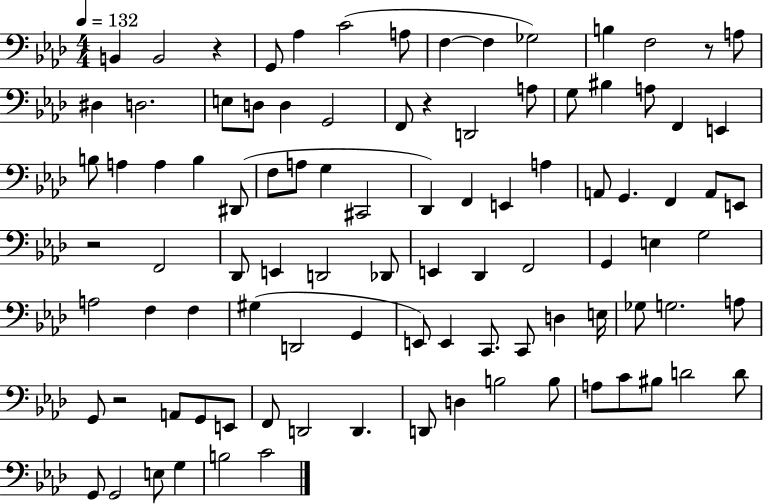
{
  \clef bass
  \numericTimeSignature
  \time 4/4
  \key aes \major
  \tempo 4 = 132
  b,4 b,2 r4 | g,8 aes4 c'2( a8 | f4~ f4 ges2) | b4 f2 r8 a8 | \break dis4 d2. | e8 d8 d4 g,2 | f,8 r4 d,2 a8 | g8 bis4 a8 f,4 e,4 | \break b8 a4 a4 b4 dis,8( | f8 a8 g4 cis,2 | des,4) f,4 e,4 a4 | a,8 g,4. f,4 a,8 e,8 | \break r2 f,2 | des,8 e,4 d,2 des,8 | e,4 des,4 f,2 | g,4 e4 g2 | \break a2 f4 f4 | gis4( d,2 g,4 | e,8) e,4 c,8. c,8 d4 e16 | ges8 g2. a8 | \break g,8 r2 a,8 g,8 e,8 | f,8 d,2 d,4. | d,8 d4 b2 b8 | a8 c'8 bis8 d'2 d'8 | \break g,8 g,2 e8 g4 | b2 c'2 | \bar "|."
}